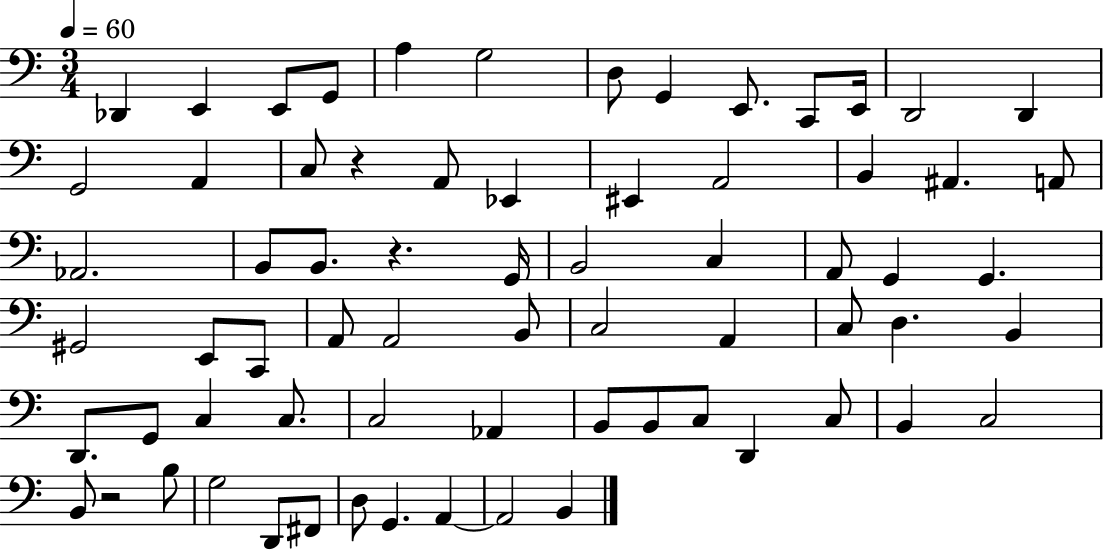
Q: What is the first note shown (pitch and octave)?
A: Db2